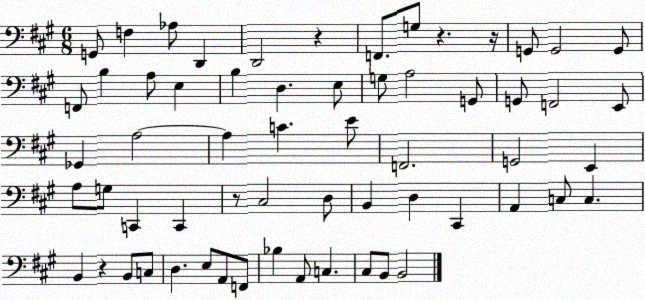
X:1
T:
M:6/8
L:1/8
K:A clef=bass
=G,, =F,2 _A, D,,2 | D,,4 z2 | =F,,3/2 =G, z3 z/2 | =G,, =G,,4 =G,, |
=F,, B,2 A, E,2 | B,2 D,3 E, | =G, A,4 =G,, | =G,, =F,,4 E,, |
_G,,2 A,4- | A,2 =C3 E | =F,,6 | =G,,4 E,,2 |
A, =G, =C,,2 =C,,2 | z C,4 D, | B,,2 D,2 C,,2 | A,,2 =C, =C,3 |
B,,2 z2 B,, =C, | D,3 E, A,, =F,, | _B,2 A,, =C,3 | C, B,, B,,4 |]